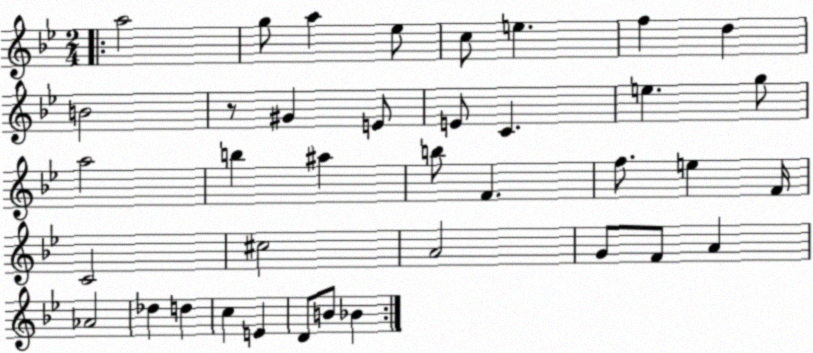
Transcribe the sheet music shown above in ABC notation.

X:1
T:
M:2/4
L:1/8
K:Bb
|: a4 | g a2 e | c =e3 | f2 d2 |
=B4 | z ^G2 =E | =E C3 | =e3 g |
a4 | =b2 ^a2 | =b F3 | f3/2 =e2 F/2 |
C4 | ^c4 | A4 | G F A2 |
_A4 | _d2 =d2 | c2 =E2 | D =B _B2 :|